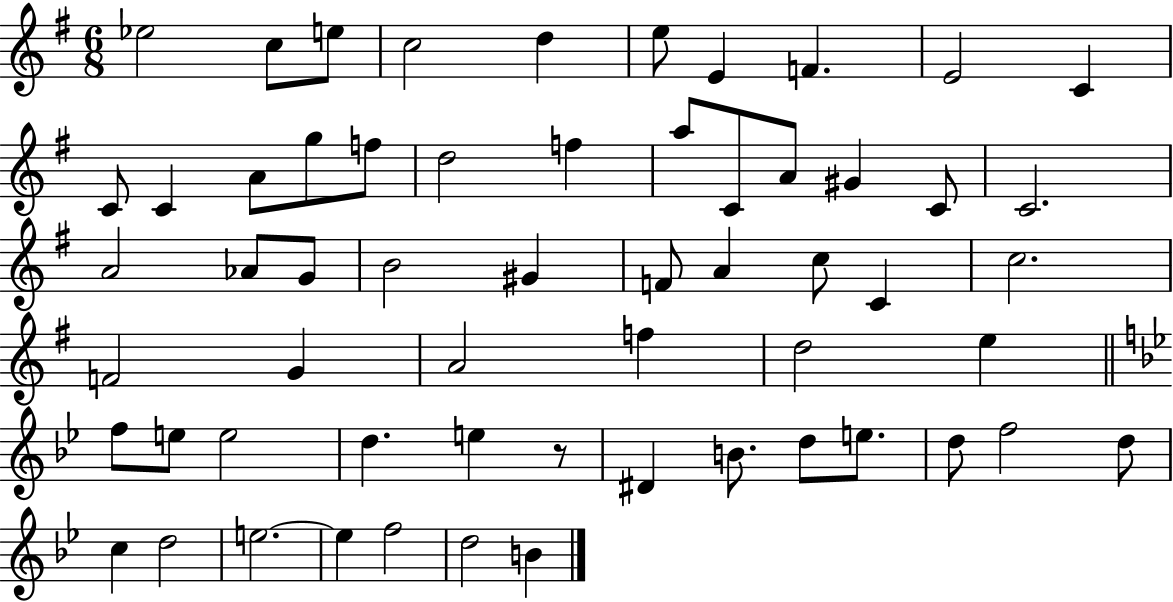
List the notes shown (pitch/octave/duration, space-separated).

Eb5/h C5/e E5/e C5/h D5/q E5/e E4/q F4/q. E4/h C4/q C4/e C4/q A4/e G5/e F5/e D5/h F5/q A5/e C4/e A4/e G#4/q C4/e C4/h. A4/h Ab4/e G4/e B4/h G#4/q F4/e A4/q C5/e C4/q C5/h. F4/h G4/q A4/h F5/q D5/h E5/q F5/e E5/e E5/h D5/q. E5/q R/e D#4/q B4/e. D5/e E5/e. D5/e F5/h D5/e C5/q D5/h E5/h. E5/q F5/h D5/h B4/q